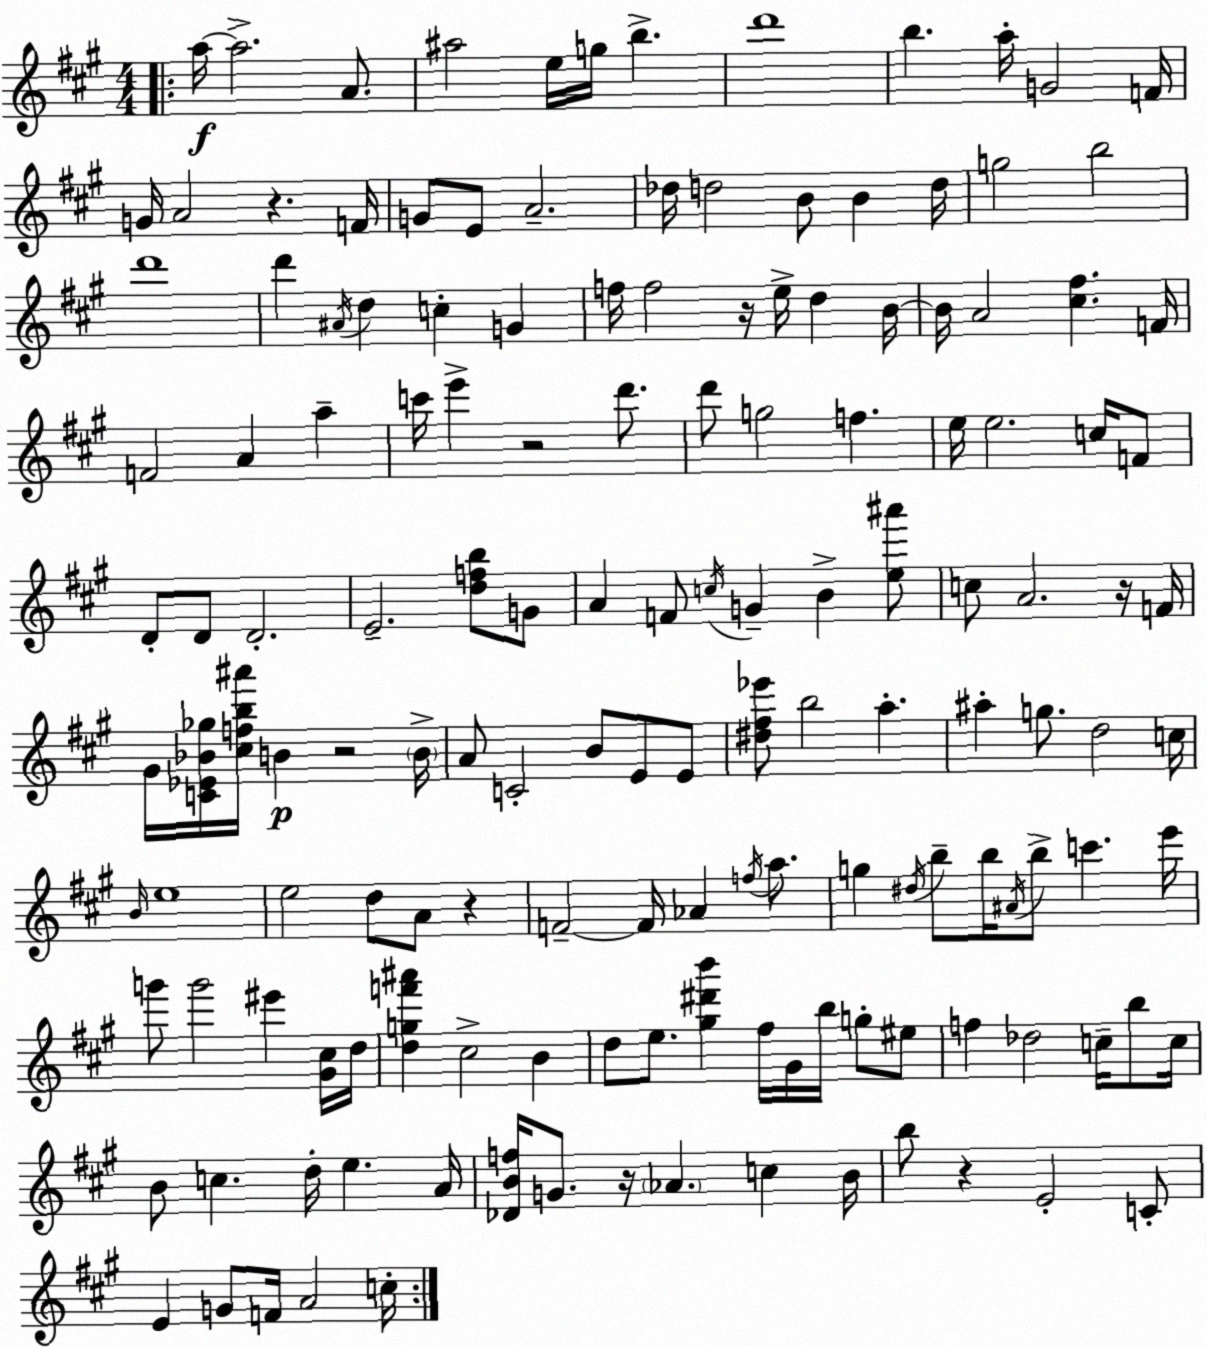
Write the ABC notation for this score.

X:1
T:
M:4/4
L:1/8
K:A
|: !f!a/2- !accent!a6 A3/2 | ^a4 e/2 =g/2 !accent!b3 | d'8 | b3 .a/2 =G4 =F/2 |
=G/2 A4 z3 =F/2 | =G E !tenuto!A6 | _d/2 =d4 B B2 =d/2 | =g4 b4 |
d'8 | d'2 {/^A/2} d2 .=c2 =G2 | =f/2 =f4 z/2 !accent!e/2 d2 B/2- | B/2 A4 [cf]3 =F/2 |
=F4 A2 !tenuto!a2 | =c'/2 !accent!e'2 z4 d'3/2 | d' =g4 =f3 | e/2 e6 =c/2 =F |
.D D .D6 | !tenuto!E6 [d=fb] =G | A2 =F {/=c/2} !tenuto!=G2 !accent!B2 [e^a'] | =c A6 z/2 =F/2 |
G/2 [=C_E_B_g]/2 [^c=f=b^a']/2 !p!=B2 z4 !accent!=B/2 | A .=C4 B E E | [^df_e'] b4 .a3 | .^a2 =g3/2 d4 =c/2 |
{B/2} e8 | e4 d A z2 | !tenuto!=F4- =F/2 _A2 {/=f/2} =a3/2 | =g2 {/^d/2} !tenuto!b b/2 {/^A/2} !accent!b =c'3 e'/2 |
=g' =g'4 ^e'2 [^Gc]/2 d/2 | [d=g=f'^a']2 !accent!c4 B2 | d e3/2 [g^d'b']2 f/2 G/2 b/2 .=g ^e | =f2 _d4 !tenuto!=c/2 b =c/2 |
B =c3 .d/2 e3 A/2 | [_DB=f]/2 =G3/2 z/2 _A3 =c2 B/2 | b z2 .E4 .=C | E2 =G =F/2 A4 .=c/2 :|